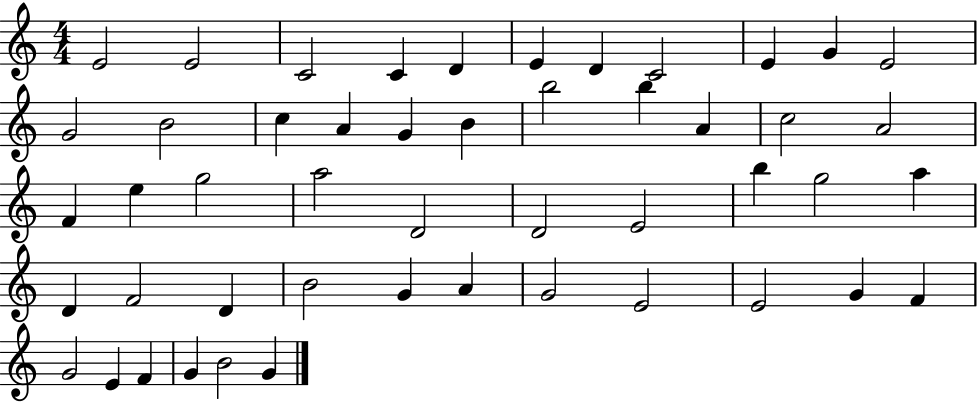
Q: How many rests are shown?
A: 0